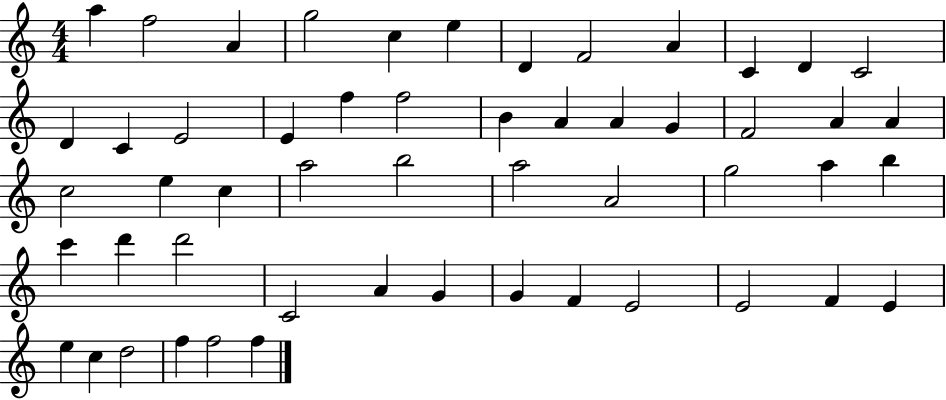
{
  \clef treble
  \numericTimeSignature
  \time 4/4
  \key c \major
  a''4 f''2 a'4 | g''2 c''4 e''4 | d'4 f'2 a'4 | c'4 d'4 c'2 | \break d'4 c'4 e'2 | e'4 f''4 f''2 | b'4 a'4 a'4 g'4 | f'2 a'4 a'4 | \break c''2 e''4 c''4 | a''2 b''2 | a''2 a'2 | g''2 a''4 b''4 | \break c'''4 d'''4 d'''2 | c'2 a'4 g'4 | g'4 f'4 e'2 | e'2 f'4 e'4 | \break e''4 c''4 d''2 | f''4 f''2 f''4 | \bar "|."
}